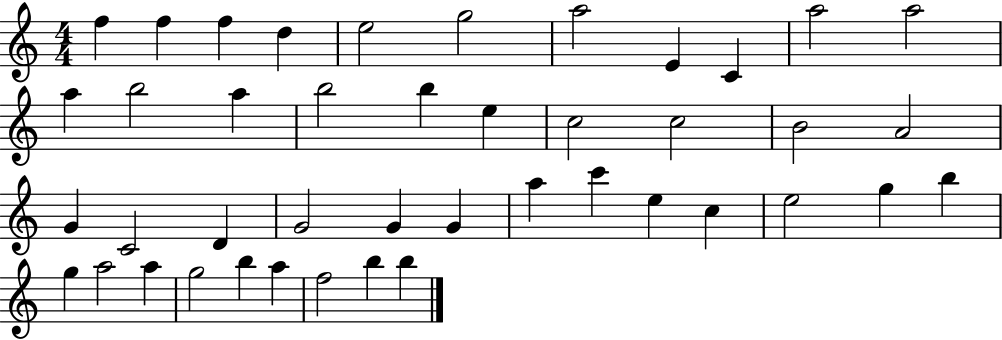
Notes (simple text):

F5/q F5/q F5/q D5/q E5/h G5/h A5/h E4/q C4/q A5/h A5/h A5/q B5/h A5/q B5/h B5/q E5/q C5/h C5/h B4/h A4/h G4/q C4/h D4/q G4/h G4/q G4/q A5/q C6/q E5/q C5/q E5/h G5/q B5/q G5/q A5/h A5/q G5/h B5/q A5/q F5/h B5/q B5/q